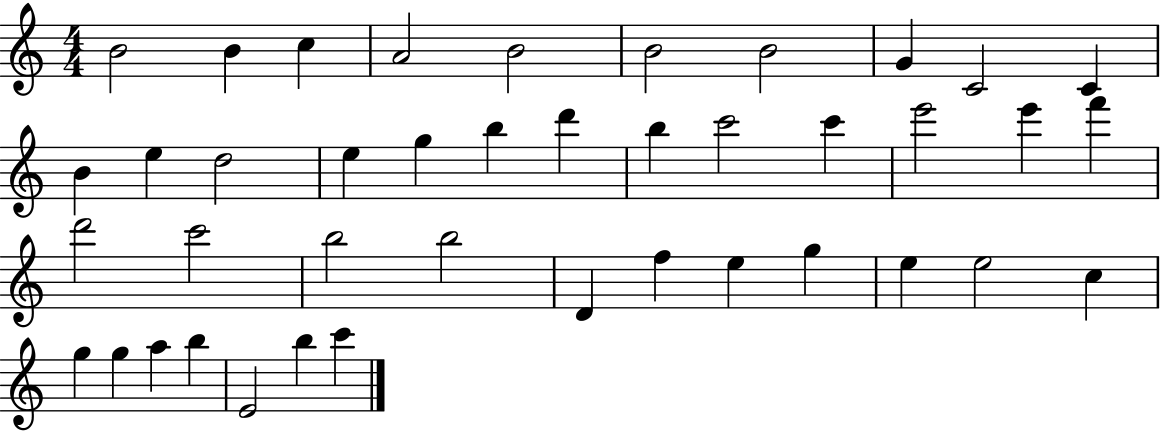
X:1
T:
M:4/4
L:1/8
K:C
B4 B2 c2 | A4 B4 | B4 B4 | G2 C4 C2 |
B2 e2 d4 | e2 g2 b2 d'2 | b2 c'4 c'2 | e'4 e'2 f'2 |
d'4 c'4 | b4 b4 | D2 f2 e2 g2 | e2 e4 c2 |
g2 g2 a2 b2 | E4 b2 c'2 |]